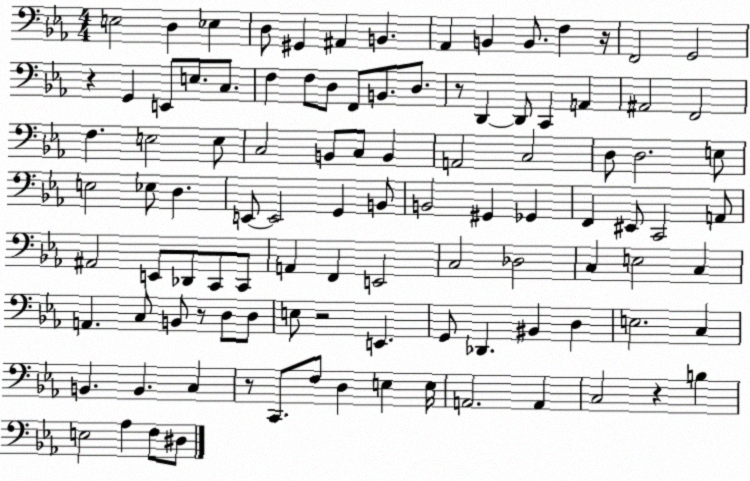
X:1
T:
M:4/4
L:1/8
K:Eb clef=bass
=E,4 D,2 _E,2 | D, ^G,,2 ^A,,2 =B,,3 | A,,2 =B,,2 =B,,3/2 F,2 z/2 | F,,4 G,,4 |
z2 G,,2 =E,, =E,3/2 C,3/2 | F,2 F, D, F,, =B,,3/2 D,3/2 | z D,,2- D,, C,,2 =A,,2 | ^A,,4 F,,4 |
F,3 =E,4 =E, | C,4 =B,, C, =B,,2 | =A,,4 C,4 | D, D,6 =E, |
=E,4 _E, D,3 | =E,,- =E,,4 G,,2 =B,, | =B,,4 ^G,,2 _G,,2 | F,,2 ^E,, C,,4 =A,, |
^A,,4 =E,, _D,, C,, C,, | =A,,2 F,,2 =E,,4 | C,4 _D,4 | C,2 =E,4 C,2 |
=A,,3 C, =B,, z D, D, | =E, z4 =E,,3 | G,, _D,,3 ^B,,2 =D,2 | =E,6 C,2 |
=B,,3 =B,,3 C,2 | z C,,3/2 F, D,2 =E,2 =E,/2 | =A,,6 =A,,2 | C,4 z2 =B,2 |
=E,4 A,2 F, ^D, |]